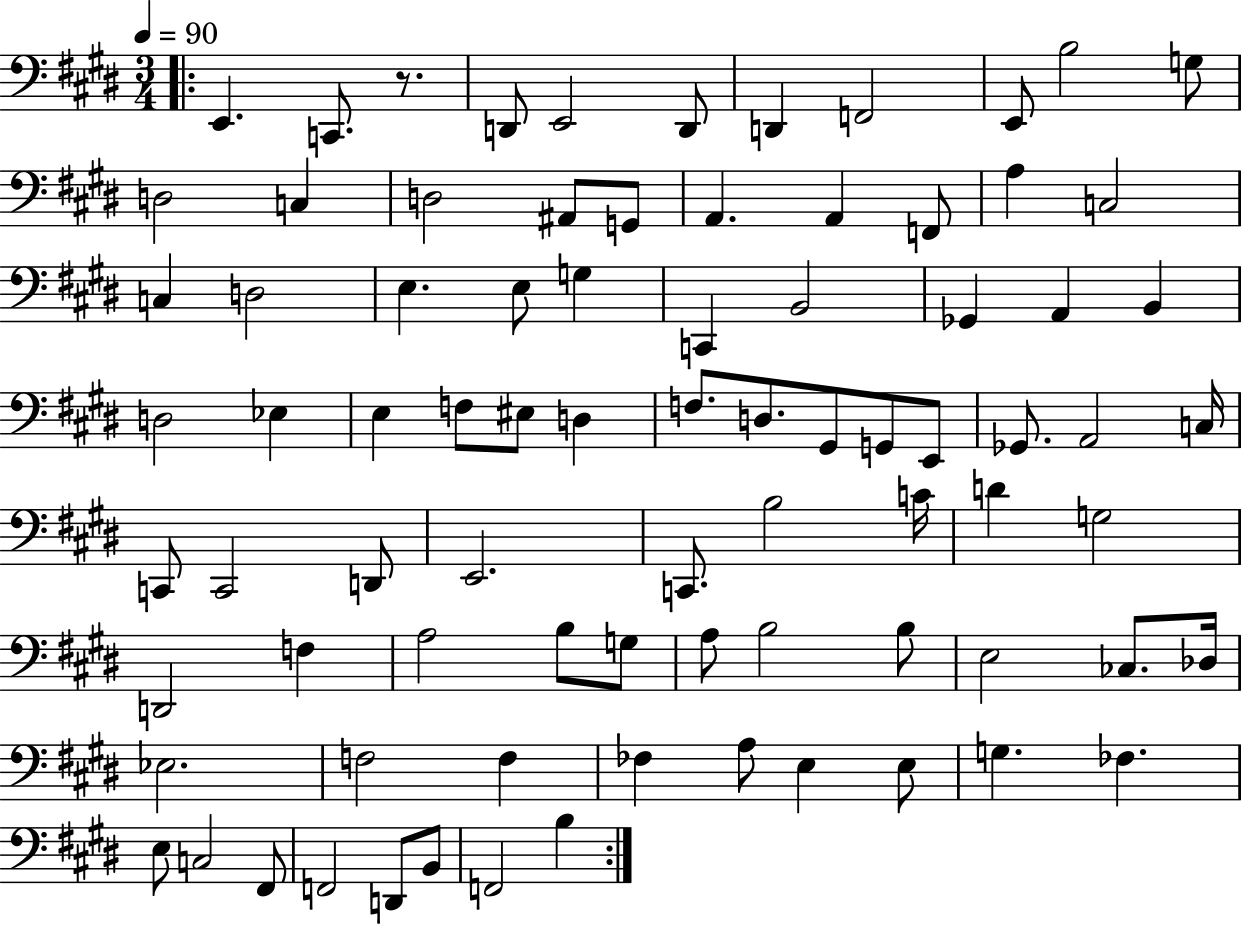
E2/q. C2/e. R/e. D2/e E2/h D2/e D2/q F2/h E2/e B3/h G3/e D3/h C3/q D3/h A#2/e G2/e A2/q. A2/q F2/e A3/q C3/h C3/q D3/h E3/q. E3/e G3/q C2/q B2/h Gb2/q A2/q B2/q D3/h Eb3/q E3/q F3/e E#3/e D3/q F3/e. D3/e. G#2/e G2/e E2/e Gb2/e. A2/h C3/s C2/e C2/h D2/e E2/h. C2/e. B3/h C4/s D4/q G3/h D2/h F3/q A3/h B3/e G3/e A3/e B3/h B3/e E3/h Cb3/e. Db3/s Eb3/h. F3/h F3/q Fb3/q A3/e E3/q E3/e G3/q. Fb3/q. E3/e C3/h F#2/e F2/h D2/e B2/e F2/h B3/q